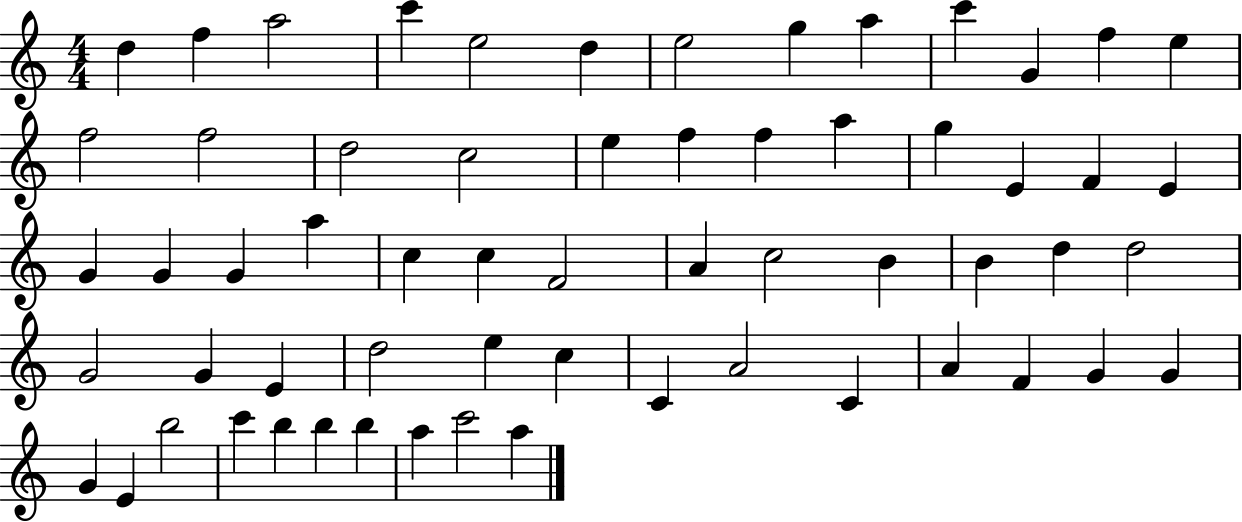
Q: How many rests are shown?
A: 0